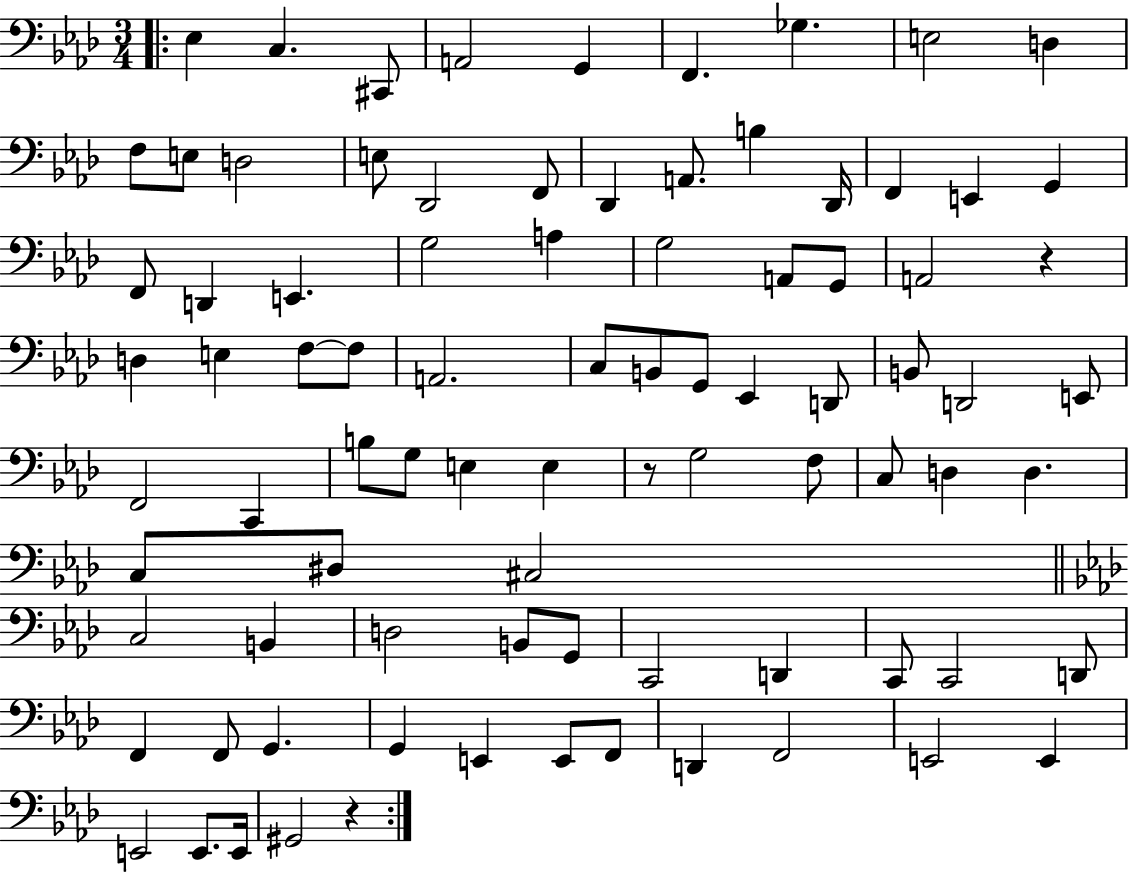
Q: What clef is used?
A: bass